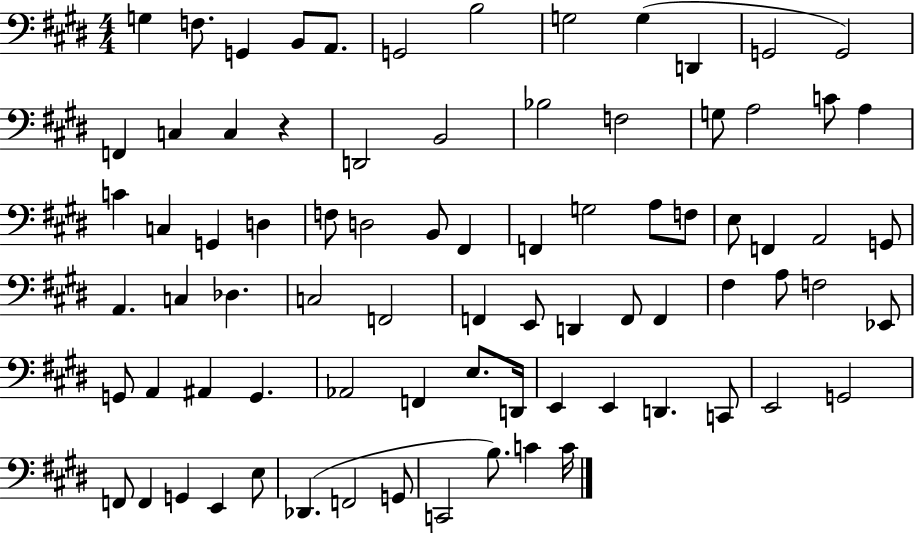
G3/q F3/e. G2/q B2/e A2/e. G2/h B3/h G3/h G3/q D2/q G2/h G2/h F2/q C3/q C3/q R/q D2/h B2/h Bb3/h F3/h G3/e A3/h C4/e A3/q C4/q C3/q G2/q D3/q F3/e D3/h B2/e F#2/q F2/q G3/h A3/e F3/e E3/e F2/q A2/h G2/e A2/q. C3/q Db3/q. C3/h F2/h F2/q E2/e D2/q F2/e F2/q F#3/q A3/e F3/h Eb2/e G2/e A2/q A#2/q G2/q. Ab2/h F2/q E3/e. D2/s E2/q E2/q D2/q. C2/e E2/h G2/h F2/e F2/q G2/q E2/q E3/e Db2/q. F2/h G2/e C2/h B3/e. C4/q C4/s